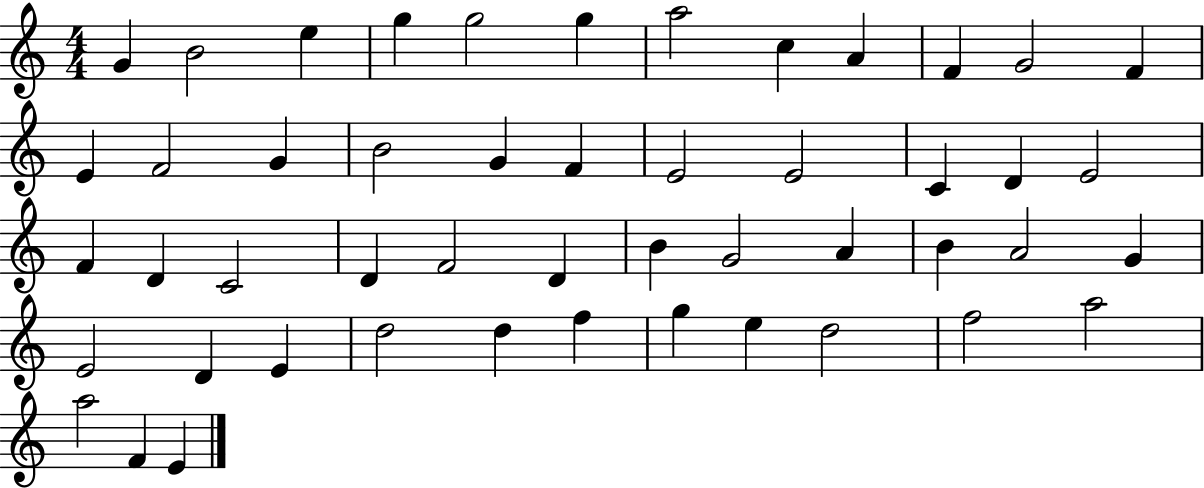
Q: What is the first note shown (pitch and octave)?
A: G4